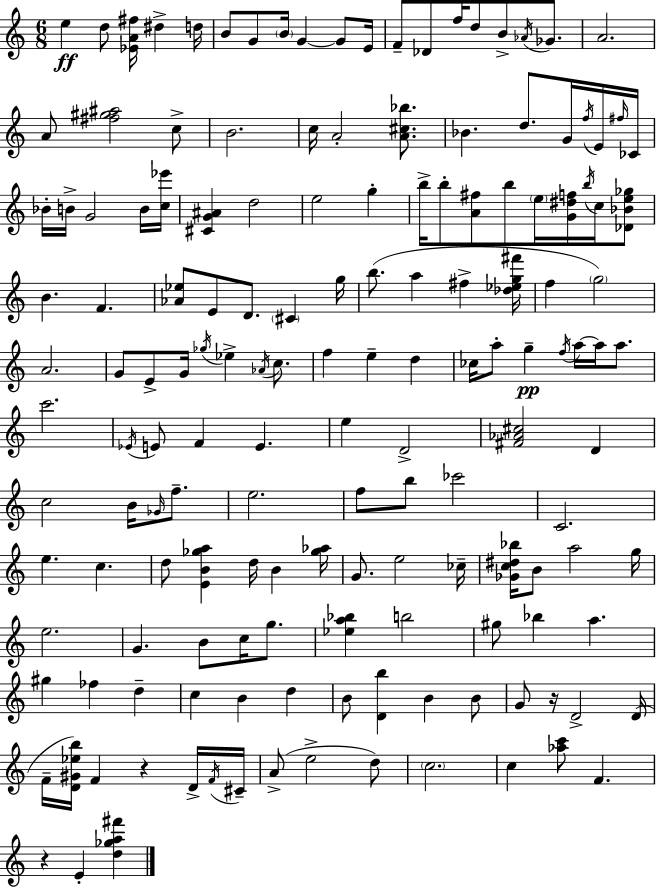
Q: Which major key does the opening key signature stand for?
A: C major